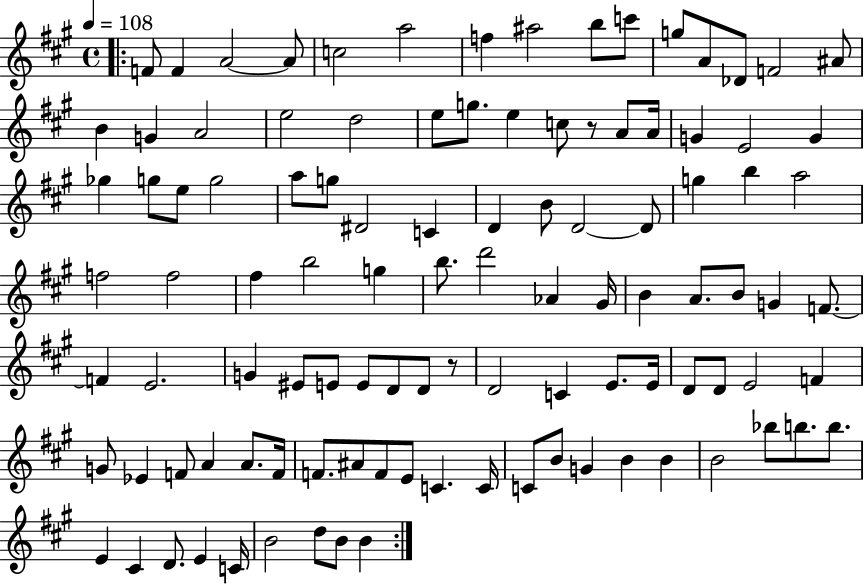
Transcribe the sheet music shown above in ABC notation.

X:1
T:
M:C
L:1/8
Q:1/4=108
K:A
|: =F =F2 A4- A | =c4 a4 | =f2 ^a4 b =c' | =g A _D =F4 ^A |
B2 =G2 A4 | e4 d4 | e =g3/2 e2 =c z A A/2 | =G2 E4 =G2 |
_g2 =g e =g4 | a =g ^D4 =C2 | D2 B D4- D | =g2 b2 a4 |
=f4 =f4 | f2 b4 =g2 | b3/2 d'4 _A2 G/2 | B2 A3/2 B =G2 =F3/2- |
=F2 E6 | =G2 ^E =E =E D D z | D4 =C2 E3/2 E/2 | D D E4 =F2 |
=G _E2 =F A2 A3/2 =F/2 | =F3/2 ^A =F E =C3 =C/2 | =C B =G2 B2 B2 | B4 _b =b3/2 =b3/2 |
E2 C2 D3/2 E2 =C/2 | B4 d B B2 :|